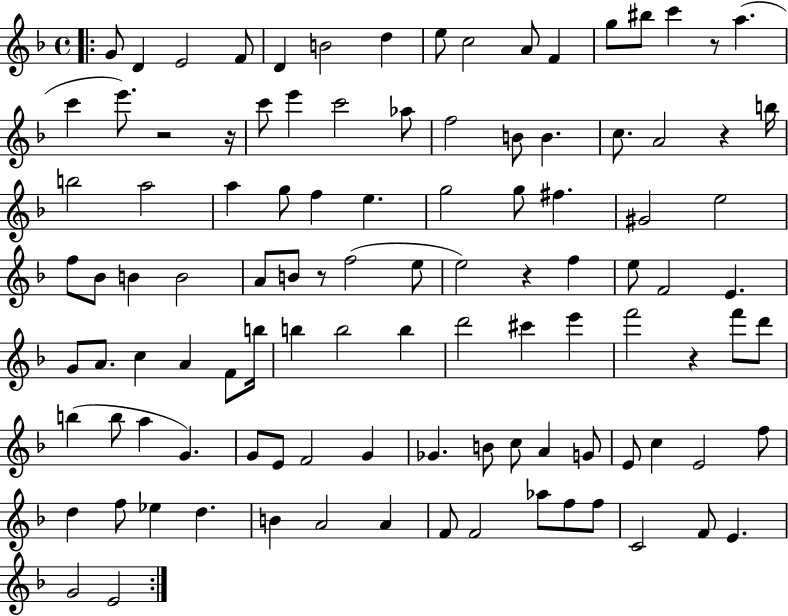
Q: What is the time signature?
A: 4/4